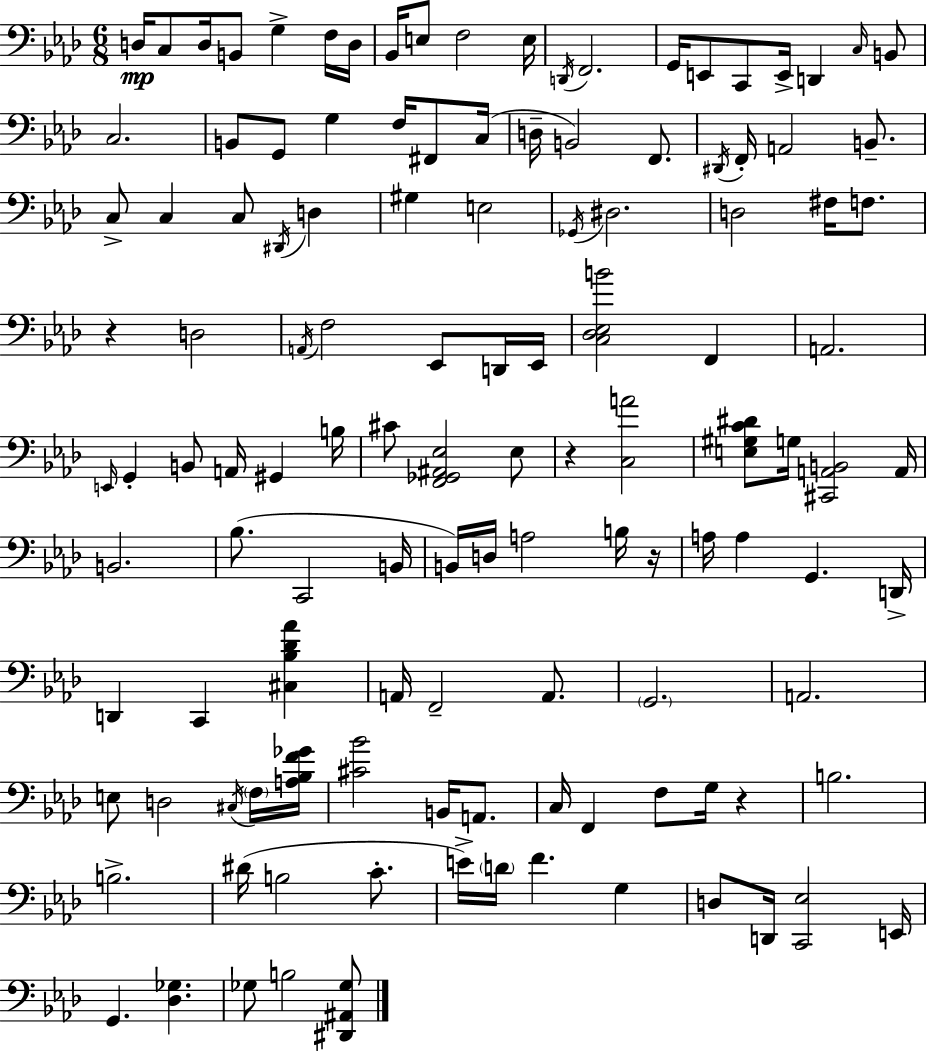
D3/s C3/e D3/s B2/e G3/q F3/s D3/s Bb2/s E3/e F3/h E3/s {D2/s} F2/h. G2/s E2/e C2/e E2/s D2/q {C3/s} B2/e C3/h. B2/e G2/e G3/q F3/s F#2/e C3/s D3/s B2/h F2/e. {D#2/s} F2/s A2/h B2/e. C3/e C3/q C3/e {D#2/s} D3/q G#3/q E3/h {Gb2/s} D#3/h. D3/h F#3/s F3/e. R/q D3/h {A2/s} F3/h Eb2/e D2/s Eb2/s [C3,Db3,Eb3,B4]/h F2/q A2/h. {E2/s} G2/q B2/e A2/s G#2/q B3/s C#4/e [F2,Gb2,A#2,Eb3]/h Eb3/e R/q [C3,A4]/h [E3,G#3,C4,D#4]/e G3/s [C#2,A2,B2]/h A2/s B2/h. Bb3/e. C2/h B2/s B2/s D3/s A3/h B3/s R/s A3/s A3/q G2/q. D2/s D2/q C2/q [C#3,Bb3,Db4,Ab4]/q A2/s F2/h A2/e. G2/h. A2/h. E3/e D3/h {C#3/s} F3/s [A3,Bb3,F4,Gb4]/s [C#4,Bb4]/h B2/s A2/e. C3/s F2/q F3/e G3/s R/q B3/h. B3/h. D#4/s B3/h C4/e. E4/s D4/s F4/q. G3/q D3/e D2/s [C2,Eb3]/h E2/s G2/q. [Db3,Gb3]/q. Gb3/e B3/h [D#2,A#2,Gb3]/e